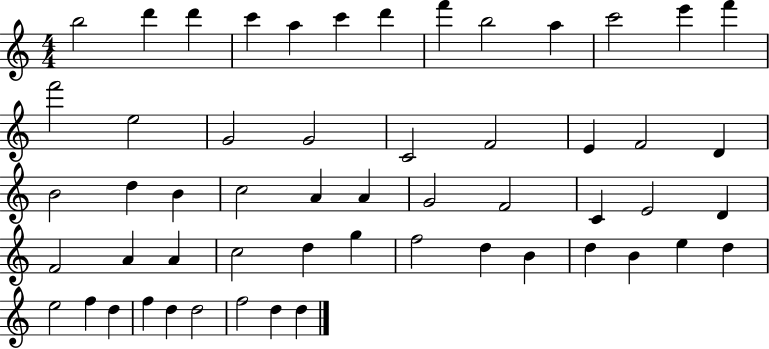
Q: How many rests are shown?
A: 0